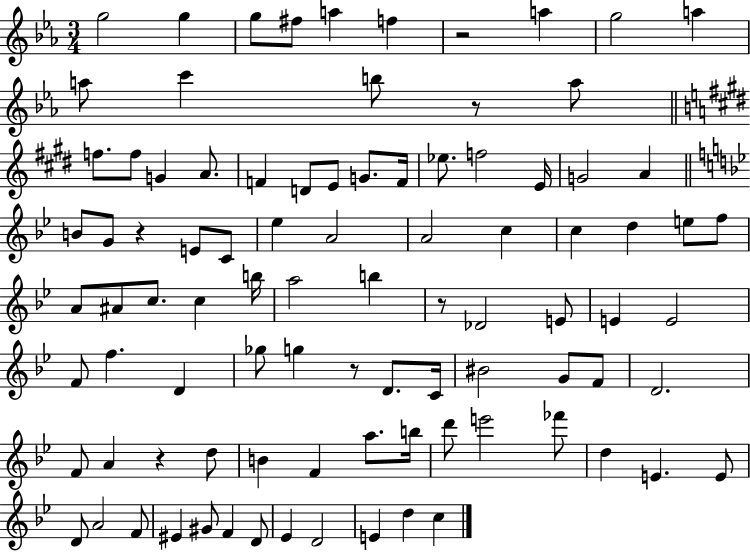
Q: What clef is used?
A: treble